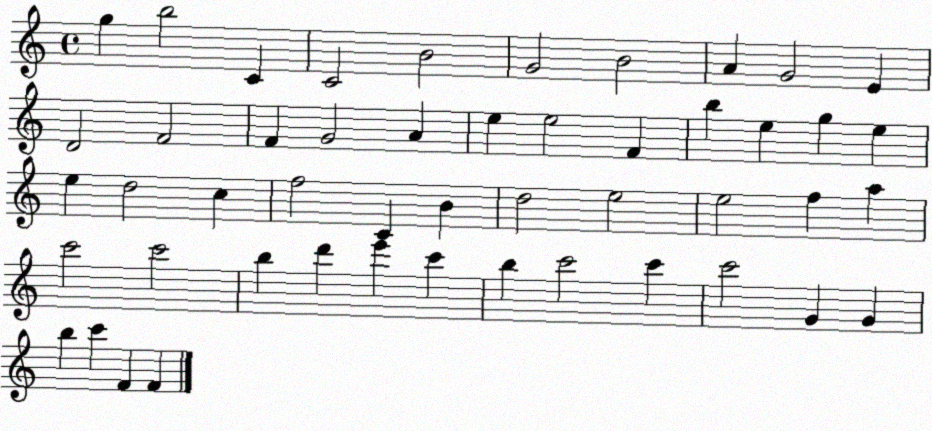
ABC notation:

X:1
T:
M:C
L:1/8
K:C
g2 b4 C2 | C4 B4 | G4 B4 | A2 G4 E2 |
D4 F4 | F2 G4 A2 | e2 e4 F2 | b2 e2 g2 e2 |
e2 d4 c2 | f4 C2 B2 | d4 e4 | e4 f2 a2 |
c'4 c'4 | b2 d'2 e'2 c'2 | b2 c'4 c'2 | c'4 G2 G2 |
b2 c'2 F2 F2 |]